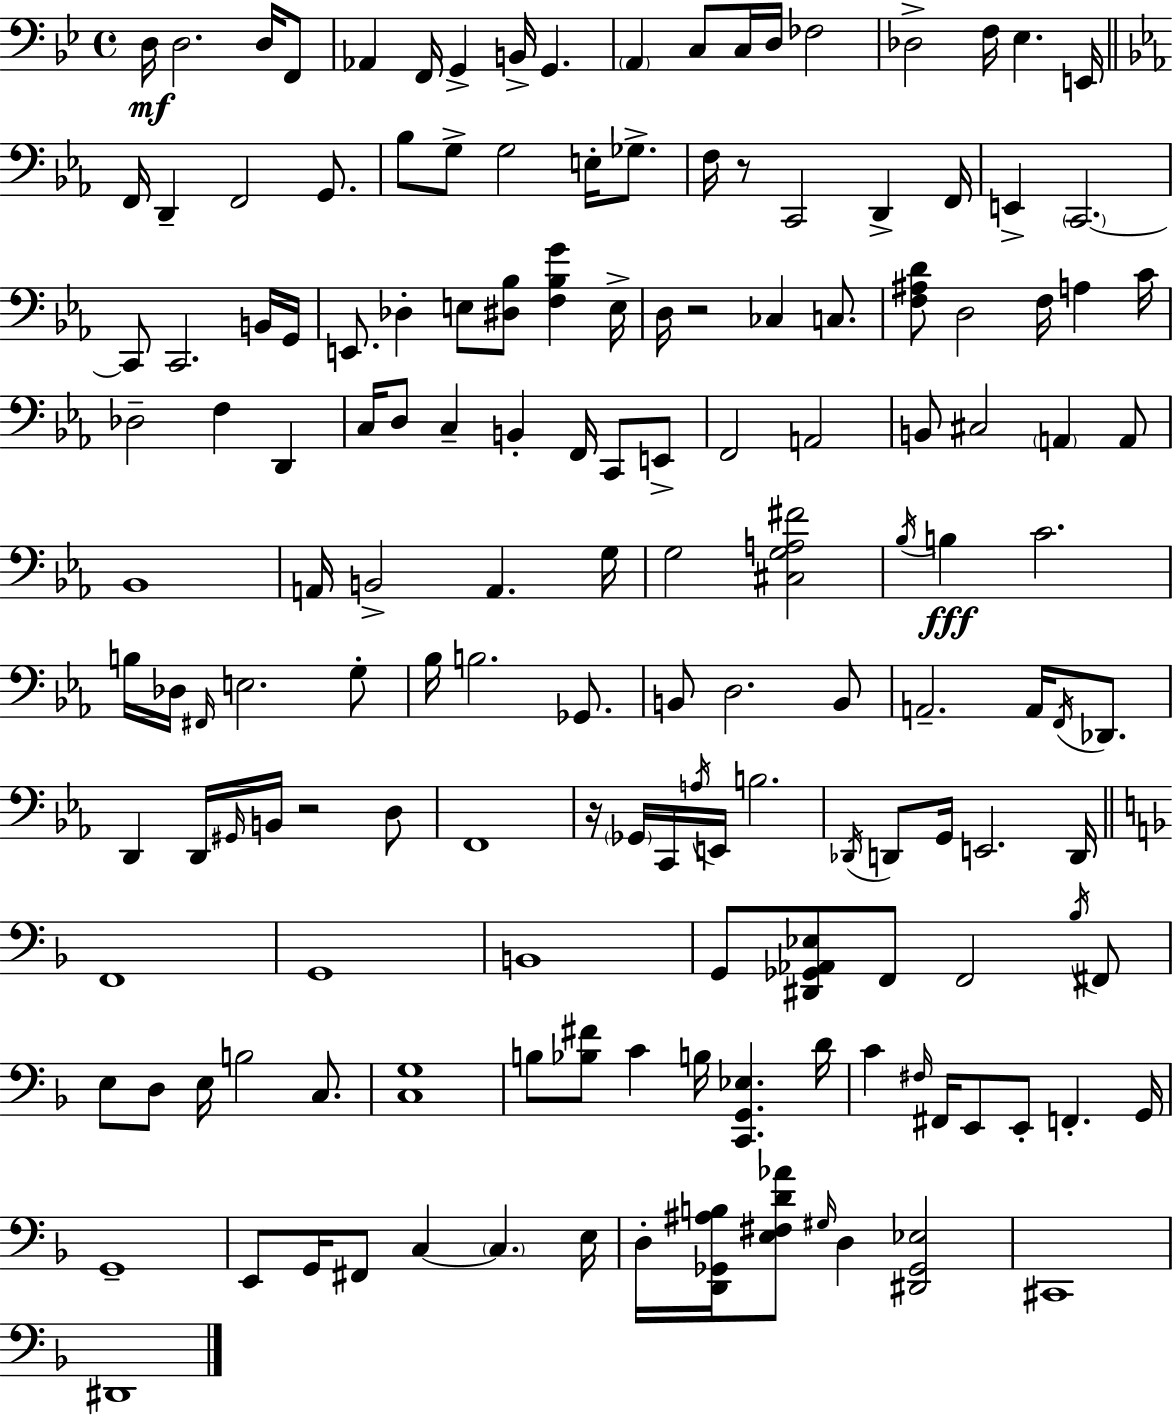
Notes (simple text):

D3/s D3/h. D3/s F2/e Ab2/q F2/s G2/q B2/s G2/q. A2/q C3/e C3/s D3/s Fb3/h Db3/h F3/s Eb3/q. E2/s F2/s D2/q F2/h G2/e. Bb3/e G3/e G3/h E3/s Gb3/e. F3/s R/e C2/h D2/q F2/s E2/q C2/h. C2/e C2/h. B2/s G2/s E2/e. Db3/q E3/e [D#3,Bb3]/e [F3,Bb3,G4]/q E3/s D3/s R/h Cb3/q C3/e. [F3,A#3,D4]/e D3/h F3/s A3/q C4/s Db3/h F3/q D2/q C3/s D3/e C3/q B2/q F2/s C2/e E2/e F2/h A2/h B2/e C#3/h A2/q A2/e Bb2/w A2/s B2/h A2/q. G3/s G3/h [C#3,G3,A3,F#4]/h {Bb3/s} B3/q C4/h. B3/s Db3/s {F#2/s} E3/h. G3/e Bb3/s B3/h. Gb2/e. B2/e D3/h. B2/e A2/h. A2/s {F2/s} Db2/e. D2/q D2/s {G#2/s} B2/s R/h D3/e F2/w R/s Gb2/s C2/s {A3/s} E2/s B3/h. {Db2/s} D2/e G2/s E2/h. D2/s F2/w G2/w B2/w G2/e [D#2,Gb2,Ab2,Eb3]/e F2/e F2/h {Bb3/s} F#2/e E3/e D3/e E3/s B3/h C3/e. [C3,G3]/w B3/e [Bb3,F#4]/e C4/q B3/s [C2,G2,Eb3]/q. D4/s C4/q {F#3/s} F#2/s E2/e E2/e F2/q. G2/s G2/w E2/e G2/s F#2/e C3/q C3/q. E3/s D3/s [D2,Gb2,A#3,B3]/s [E3,F#3,D4,Ab4]/e {G#3/s} D3/q [D#2,Gb2,Eb3]/h C#2/w D#2/w